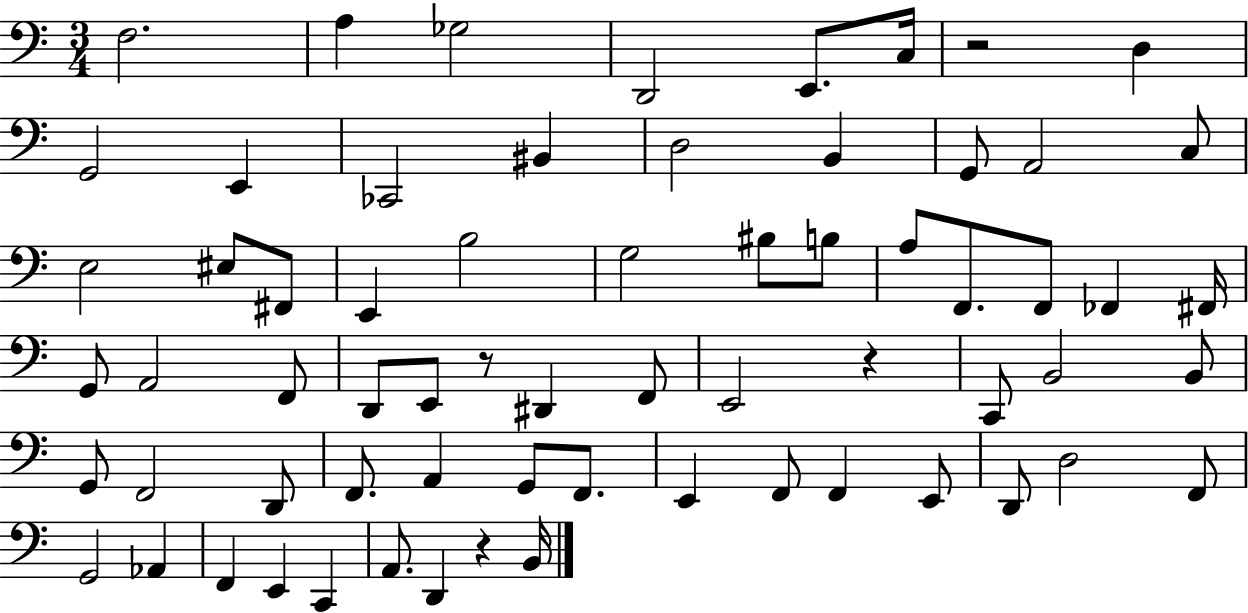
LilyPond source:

{
  \clef bass
  \numericTimeSignature
  \time 3/4
  \key c \major
  f2. | a4 ges2 | d,2 e,8. c16 | r2 d4 | \break g,2 e,4 | ces,2 bis,4 | d2 b,4 | g,8 a,2 c8 | \break e2 eis8 fis,8 | e,4 b2 | g2 bis8 b8 | a8 f,8. f,8 fes,4 fis,16 | \break g,8 a,2 f,8 | d,8 e,8 r8 dis,4 f,8 | e,2 r4 | c,8 b,2 b,8 | \break g,8 f,2 d,8 | f,8. a,4 g,8 f,8. | e,4 f,8 f,4 e,8 | d,8 d2 f,8 | \break g,2 aes,4 | f,4 e,4 c,4 | a,8. d,4 r4 b,16 | \bar "|."
}